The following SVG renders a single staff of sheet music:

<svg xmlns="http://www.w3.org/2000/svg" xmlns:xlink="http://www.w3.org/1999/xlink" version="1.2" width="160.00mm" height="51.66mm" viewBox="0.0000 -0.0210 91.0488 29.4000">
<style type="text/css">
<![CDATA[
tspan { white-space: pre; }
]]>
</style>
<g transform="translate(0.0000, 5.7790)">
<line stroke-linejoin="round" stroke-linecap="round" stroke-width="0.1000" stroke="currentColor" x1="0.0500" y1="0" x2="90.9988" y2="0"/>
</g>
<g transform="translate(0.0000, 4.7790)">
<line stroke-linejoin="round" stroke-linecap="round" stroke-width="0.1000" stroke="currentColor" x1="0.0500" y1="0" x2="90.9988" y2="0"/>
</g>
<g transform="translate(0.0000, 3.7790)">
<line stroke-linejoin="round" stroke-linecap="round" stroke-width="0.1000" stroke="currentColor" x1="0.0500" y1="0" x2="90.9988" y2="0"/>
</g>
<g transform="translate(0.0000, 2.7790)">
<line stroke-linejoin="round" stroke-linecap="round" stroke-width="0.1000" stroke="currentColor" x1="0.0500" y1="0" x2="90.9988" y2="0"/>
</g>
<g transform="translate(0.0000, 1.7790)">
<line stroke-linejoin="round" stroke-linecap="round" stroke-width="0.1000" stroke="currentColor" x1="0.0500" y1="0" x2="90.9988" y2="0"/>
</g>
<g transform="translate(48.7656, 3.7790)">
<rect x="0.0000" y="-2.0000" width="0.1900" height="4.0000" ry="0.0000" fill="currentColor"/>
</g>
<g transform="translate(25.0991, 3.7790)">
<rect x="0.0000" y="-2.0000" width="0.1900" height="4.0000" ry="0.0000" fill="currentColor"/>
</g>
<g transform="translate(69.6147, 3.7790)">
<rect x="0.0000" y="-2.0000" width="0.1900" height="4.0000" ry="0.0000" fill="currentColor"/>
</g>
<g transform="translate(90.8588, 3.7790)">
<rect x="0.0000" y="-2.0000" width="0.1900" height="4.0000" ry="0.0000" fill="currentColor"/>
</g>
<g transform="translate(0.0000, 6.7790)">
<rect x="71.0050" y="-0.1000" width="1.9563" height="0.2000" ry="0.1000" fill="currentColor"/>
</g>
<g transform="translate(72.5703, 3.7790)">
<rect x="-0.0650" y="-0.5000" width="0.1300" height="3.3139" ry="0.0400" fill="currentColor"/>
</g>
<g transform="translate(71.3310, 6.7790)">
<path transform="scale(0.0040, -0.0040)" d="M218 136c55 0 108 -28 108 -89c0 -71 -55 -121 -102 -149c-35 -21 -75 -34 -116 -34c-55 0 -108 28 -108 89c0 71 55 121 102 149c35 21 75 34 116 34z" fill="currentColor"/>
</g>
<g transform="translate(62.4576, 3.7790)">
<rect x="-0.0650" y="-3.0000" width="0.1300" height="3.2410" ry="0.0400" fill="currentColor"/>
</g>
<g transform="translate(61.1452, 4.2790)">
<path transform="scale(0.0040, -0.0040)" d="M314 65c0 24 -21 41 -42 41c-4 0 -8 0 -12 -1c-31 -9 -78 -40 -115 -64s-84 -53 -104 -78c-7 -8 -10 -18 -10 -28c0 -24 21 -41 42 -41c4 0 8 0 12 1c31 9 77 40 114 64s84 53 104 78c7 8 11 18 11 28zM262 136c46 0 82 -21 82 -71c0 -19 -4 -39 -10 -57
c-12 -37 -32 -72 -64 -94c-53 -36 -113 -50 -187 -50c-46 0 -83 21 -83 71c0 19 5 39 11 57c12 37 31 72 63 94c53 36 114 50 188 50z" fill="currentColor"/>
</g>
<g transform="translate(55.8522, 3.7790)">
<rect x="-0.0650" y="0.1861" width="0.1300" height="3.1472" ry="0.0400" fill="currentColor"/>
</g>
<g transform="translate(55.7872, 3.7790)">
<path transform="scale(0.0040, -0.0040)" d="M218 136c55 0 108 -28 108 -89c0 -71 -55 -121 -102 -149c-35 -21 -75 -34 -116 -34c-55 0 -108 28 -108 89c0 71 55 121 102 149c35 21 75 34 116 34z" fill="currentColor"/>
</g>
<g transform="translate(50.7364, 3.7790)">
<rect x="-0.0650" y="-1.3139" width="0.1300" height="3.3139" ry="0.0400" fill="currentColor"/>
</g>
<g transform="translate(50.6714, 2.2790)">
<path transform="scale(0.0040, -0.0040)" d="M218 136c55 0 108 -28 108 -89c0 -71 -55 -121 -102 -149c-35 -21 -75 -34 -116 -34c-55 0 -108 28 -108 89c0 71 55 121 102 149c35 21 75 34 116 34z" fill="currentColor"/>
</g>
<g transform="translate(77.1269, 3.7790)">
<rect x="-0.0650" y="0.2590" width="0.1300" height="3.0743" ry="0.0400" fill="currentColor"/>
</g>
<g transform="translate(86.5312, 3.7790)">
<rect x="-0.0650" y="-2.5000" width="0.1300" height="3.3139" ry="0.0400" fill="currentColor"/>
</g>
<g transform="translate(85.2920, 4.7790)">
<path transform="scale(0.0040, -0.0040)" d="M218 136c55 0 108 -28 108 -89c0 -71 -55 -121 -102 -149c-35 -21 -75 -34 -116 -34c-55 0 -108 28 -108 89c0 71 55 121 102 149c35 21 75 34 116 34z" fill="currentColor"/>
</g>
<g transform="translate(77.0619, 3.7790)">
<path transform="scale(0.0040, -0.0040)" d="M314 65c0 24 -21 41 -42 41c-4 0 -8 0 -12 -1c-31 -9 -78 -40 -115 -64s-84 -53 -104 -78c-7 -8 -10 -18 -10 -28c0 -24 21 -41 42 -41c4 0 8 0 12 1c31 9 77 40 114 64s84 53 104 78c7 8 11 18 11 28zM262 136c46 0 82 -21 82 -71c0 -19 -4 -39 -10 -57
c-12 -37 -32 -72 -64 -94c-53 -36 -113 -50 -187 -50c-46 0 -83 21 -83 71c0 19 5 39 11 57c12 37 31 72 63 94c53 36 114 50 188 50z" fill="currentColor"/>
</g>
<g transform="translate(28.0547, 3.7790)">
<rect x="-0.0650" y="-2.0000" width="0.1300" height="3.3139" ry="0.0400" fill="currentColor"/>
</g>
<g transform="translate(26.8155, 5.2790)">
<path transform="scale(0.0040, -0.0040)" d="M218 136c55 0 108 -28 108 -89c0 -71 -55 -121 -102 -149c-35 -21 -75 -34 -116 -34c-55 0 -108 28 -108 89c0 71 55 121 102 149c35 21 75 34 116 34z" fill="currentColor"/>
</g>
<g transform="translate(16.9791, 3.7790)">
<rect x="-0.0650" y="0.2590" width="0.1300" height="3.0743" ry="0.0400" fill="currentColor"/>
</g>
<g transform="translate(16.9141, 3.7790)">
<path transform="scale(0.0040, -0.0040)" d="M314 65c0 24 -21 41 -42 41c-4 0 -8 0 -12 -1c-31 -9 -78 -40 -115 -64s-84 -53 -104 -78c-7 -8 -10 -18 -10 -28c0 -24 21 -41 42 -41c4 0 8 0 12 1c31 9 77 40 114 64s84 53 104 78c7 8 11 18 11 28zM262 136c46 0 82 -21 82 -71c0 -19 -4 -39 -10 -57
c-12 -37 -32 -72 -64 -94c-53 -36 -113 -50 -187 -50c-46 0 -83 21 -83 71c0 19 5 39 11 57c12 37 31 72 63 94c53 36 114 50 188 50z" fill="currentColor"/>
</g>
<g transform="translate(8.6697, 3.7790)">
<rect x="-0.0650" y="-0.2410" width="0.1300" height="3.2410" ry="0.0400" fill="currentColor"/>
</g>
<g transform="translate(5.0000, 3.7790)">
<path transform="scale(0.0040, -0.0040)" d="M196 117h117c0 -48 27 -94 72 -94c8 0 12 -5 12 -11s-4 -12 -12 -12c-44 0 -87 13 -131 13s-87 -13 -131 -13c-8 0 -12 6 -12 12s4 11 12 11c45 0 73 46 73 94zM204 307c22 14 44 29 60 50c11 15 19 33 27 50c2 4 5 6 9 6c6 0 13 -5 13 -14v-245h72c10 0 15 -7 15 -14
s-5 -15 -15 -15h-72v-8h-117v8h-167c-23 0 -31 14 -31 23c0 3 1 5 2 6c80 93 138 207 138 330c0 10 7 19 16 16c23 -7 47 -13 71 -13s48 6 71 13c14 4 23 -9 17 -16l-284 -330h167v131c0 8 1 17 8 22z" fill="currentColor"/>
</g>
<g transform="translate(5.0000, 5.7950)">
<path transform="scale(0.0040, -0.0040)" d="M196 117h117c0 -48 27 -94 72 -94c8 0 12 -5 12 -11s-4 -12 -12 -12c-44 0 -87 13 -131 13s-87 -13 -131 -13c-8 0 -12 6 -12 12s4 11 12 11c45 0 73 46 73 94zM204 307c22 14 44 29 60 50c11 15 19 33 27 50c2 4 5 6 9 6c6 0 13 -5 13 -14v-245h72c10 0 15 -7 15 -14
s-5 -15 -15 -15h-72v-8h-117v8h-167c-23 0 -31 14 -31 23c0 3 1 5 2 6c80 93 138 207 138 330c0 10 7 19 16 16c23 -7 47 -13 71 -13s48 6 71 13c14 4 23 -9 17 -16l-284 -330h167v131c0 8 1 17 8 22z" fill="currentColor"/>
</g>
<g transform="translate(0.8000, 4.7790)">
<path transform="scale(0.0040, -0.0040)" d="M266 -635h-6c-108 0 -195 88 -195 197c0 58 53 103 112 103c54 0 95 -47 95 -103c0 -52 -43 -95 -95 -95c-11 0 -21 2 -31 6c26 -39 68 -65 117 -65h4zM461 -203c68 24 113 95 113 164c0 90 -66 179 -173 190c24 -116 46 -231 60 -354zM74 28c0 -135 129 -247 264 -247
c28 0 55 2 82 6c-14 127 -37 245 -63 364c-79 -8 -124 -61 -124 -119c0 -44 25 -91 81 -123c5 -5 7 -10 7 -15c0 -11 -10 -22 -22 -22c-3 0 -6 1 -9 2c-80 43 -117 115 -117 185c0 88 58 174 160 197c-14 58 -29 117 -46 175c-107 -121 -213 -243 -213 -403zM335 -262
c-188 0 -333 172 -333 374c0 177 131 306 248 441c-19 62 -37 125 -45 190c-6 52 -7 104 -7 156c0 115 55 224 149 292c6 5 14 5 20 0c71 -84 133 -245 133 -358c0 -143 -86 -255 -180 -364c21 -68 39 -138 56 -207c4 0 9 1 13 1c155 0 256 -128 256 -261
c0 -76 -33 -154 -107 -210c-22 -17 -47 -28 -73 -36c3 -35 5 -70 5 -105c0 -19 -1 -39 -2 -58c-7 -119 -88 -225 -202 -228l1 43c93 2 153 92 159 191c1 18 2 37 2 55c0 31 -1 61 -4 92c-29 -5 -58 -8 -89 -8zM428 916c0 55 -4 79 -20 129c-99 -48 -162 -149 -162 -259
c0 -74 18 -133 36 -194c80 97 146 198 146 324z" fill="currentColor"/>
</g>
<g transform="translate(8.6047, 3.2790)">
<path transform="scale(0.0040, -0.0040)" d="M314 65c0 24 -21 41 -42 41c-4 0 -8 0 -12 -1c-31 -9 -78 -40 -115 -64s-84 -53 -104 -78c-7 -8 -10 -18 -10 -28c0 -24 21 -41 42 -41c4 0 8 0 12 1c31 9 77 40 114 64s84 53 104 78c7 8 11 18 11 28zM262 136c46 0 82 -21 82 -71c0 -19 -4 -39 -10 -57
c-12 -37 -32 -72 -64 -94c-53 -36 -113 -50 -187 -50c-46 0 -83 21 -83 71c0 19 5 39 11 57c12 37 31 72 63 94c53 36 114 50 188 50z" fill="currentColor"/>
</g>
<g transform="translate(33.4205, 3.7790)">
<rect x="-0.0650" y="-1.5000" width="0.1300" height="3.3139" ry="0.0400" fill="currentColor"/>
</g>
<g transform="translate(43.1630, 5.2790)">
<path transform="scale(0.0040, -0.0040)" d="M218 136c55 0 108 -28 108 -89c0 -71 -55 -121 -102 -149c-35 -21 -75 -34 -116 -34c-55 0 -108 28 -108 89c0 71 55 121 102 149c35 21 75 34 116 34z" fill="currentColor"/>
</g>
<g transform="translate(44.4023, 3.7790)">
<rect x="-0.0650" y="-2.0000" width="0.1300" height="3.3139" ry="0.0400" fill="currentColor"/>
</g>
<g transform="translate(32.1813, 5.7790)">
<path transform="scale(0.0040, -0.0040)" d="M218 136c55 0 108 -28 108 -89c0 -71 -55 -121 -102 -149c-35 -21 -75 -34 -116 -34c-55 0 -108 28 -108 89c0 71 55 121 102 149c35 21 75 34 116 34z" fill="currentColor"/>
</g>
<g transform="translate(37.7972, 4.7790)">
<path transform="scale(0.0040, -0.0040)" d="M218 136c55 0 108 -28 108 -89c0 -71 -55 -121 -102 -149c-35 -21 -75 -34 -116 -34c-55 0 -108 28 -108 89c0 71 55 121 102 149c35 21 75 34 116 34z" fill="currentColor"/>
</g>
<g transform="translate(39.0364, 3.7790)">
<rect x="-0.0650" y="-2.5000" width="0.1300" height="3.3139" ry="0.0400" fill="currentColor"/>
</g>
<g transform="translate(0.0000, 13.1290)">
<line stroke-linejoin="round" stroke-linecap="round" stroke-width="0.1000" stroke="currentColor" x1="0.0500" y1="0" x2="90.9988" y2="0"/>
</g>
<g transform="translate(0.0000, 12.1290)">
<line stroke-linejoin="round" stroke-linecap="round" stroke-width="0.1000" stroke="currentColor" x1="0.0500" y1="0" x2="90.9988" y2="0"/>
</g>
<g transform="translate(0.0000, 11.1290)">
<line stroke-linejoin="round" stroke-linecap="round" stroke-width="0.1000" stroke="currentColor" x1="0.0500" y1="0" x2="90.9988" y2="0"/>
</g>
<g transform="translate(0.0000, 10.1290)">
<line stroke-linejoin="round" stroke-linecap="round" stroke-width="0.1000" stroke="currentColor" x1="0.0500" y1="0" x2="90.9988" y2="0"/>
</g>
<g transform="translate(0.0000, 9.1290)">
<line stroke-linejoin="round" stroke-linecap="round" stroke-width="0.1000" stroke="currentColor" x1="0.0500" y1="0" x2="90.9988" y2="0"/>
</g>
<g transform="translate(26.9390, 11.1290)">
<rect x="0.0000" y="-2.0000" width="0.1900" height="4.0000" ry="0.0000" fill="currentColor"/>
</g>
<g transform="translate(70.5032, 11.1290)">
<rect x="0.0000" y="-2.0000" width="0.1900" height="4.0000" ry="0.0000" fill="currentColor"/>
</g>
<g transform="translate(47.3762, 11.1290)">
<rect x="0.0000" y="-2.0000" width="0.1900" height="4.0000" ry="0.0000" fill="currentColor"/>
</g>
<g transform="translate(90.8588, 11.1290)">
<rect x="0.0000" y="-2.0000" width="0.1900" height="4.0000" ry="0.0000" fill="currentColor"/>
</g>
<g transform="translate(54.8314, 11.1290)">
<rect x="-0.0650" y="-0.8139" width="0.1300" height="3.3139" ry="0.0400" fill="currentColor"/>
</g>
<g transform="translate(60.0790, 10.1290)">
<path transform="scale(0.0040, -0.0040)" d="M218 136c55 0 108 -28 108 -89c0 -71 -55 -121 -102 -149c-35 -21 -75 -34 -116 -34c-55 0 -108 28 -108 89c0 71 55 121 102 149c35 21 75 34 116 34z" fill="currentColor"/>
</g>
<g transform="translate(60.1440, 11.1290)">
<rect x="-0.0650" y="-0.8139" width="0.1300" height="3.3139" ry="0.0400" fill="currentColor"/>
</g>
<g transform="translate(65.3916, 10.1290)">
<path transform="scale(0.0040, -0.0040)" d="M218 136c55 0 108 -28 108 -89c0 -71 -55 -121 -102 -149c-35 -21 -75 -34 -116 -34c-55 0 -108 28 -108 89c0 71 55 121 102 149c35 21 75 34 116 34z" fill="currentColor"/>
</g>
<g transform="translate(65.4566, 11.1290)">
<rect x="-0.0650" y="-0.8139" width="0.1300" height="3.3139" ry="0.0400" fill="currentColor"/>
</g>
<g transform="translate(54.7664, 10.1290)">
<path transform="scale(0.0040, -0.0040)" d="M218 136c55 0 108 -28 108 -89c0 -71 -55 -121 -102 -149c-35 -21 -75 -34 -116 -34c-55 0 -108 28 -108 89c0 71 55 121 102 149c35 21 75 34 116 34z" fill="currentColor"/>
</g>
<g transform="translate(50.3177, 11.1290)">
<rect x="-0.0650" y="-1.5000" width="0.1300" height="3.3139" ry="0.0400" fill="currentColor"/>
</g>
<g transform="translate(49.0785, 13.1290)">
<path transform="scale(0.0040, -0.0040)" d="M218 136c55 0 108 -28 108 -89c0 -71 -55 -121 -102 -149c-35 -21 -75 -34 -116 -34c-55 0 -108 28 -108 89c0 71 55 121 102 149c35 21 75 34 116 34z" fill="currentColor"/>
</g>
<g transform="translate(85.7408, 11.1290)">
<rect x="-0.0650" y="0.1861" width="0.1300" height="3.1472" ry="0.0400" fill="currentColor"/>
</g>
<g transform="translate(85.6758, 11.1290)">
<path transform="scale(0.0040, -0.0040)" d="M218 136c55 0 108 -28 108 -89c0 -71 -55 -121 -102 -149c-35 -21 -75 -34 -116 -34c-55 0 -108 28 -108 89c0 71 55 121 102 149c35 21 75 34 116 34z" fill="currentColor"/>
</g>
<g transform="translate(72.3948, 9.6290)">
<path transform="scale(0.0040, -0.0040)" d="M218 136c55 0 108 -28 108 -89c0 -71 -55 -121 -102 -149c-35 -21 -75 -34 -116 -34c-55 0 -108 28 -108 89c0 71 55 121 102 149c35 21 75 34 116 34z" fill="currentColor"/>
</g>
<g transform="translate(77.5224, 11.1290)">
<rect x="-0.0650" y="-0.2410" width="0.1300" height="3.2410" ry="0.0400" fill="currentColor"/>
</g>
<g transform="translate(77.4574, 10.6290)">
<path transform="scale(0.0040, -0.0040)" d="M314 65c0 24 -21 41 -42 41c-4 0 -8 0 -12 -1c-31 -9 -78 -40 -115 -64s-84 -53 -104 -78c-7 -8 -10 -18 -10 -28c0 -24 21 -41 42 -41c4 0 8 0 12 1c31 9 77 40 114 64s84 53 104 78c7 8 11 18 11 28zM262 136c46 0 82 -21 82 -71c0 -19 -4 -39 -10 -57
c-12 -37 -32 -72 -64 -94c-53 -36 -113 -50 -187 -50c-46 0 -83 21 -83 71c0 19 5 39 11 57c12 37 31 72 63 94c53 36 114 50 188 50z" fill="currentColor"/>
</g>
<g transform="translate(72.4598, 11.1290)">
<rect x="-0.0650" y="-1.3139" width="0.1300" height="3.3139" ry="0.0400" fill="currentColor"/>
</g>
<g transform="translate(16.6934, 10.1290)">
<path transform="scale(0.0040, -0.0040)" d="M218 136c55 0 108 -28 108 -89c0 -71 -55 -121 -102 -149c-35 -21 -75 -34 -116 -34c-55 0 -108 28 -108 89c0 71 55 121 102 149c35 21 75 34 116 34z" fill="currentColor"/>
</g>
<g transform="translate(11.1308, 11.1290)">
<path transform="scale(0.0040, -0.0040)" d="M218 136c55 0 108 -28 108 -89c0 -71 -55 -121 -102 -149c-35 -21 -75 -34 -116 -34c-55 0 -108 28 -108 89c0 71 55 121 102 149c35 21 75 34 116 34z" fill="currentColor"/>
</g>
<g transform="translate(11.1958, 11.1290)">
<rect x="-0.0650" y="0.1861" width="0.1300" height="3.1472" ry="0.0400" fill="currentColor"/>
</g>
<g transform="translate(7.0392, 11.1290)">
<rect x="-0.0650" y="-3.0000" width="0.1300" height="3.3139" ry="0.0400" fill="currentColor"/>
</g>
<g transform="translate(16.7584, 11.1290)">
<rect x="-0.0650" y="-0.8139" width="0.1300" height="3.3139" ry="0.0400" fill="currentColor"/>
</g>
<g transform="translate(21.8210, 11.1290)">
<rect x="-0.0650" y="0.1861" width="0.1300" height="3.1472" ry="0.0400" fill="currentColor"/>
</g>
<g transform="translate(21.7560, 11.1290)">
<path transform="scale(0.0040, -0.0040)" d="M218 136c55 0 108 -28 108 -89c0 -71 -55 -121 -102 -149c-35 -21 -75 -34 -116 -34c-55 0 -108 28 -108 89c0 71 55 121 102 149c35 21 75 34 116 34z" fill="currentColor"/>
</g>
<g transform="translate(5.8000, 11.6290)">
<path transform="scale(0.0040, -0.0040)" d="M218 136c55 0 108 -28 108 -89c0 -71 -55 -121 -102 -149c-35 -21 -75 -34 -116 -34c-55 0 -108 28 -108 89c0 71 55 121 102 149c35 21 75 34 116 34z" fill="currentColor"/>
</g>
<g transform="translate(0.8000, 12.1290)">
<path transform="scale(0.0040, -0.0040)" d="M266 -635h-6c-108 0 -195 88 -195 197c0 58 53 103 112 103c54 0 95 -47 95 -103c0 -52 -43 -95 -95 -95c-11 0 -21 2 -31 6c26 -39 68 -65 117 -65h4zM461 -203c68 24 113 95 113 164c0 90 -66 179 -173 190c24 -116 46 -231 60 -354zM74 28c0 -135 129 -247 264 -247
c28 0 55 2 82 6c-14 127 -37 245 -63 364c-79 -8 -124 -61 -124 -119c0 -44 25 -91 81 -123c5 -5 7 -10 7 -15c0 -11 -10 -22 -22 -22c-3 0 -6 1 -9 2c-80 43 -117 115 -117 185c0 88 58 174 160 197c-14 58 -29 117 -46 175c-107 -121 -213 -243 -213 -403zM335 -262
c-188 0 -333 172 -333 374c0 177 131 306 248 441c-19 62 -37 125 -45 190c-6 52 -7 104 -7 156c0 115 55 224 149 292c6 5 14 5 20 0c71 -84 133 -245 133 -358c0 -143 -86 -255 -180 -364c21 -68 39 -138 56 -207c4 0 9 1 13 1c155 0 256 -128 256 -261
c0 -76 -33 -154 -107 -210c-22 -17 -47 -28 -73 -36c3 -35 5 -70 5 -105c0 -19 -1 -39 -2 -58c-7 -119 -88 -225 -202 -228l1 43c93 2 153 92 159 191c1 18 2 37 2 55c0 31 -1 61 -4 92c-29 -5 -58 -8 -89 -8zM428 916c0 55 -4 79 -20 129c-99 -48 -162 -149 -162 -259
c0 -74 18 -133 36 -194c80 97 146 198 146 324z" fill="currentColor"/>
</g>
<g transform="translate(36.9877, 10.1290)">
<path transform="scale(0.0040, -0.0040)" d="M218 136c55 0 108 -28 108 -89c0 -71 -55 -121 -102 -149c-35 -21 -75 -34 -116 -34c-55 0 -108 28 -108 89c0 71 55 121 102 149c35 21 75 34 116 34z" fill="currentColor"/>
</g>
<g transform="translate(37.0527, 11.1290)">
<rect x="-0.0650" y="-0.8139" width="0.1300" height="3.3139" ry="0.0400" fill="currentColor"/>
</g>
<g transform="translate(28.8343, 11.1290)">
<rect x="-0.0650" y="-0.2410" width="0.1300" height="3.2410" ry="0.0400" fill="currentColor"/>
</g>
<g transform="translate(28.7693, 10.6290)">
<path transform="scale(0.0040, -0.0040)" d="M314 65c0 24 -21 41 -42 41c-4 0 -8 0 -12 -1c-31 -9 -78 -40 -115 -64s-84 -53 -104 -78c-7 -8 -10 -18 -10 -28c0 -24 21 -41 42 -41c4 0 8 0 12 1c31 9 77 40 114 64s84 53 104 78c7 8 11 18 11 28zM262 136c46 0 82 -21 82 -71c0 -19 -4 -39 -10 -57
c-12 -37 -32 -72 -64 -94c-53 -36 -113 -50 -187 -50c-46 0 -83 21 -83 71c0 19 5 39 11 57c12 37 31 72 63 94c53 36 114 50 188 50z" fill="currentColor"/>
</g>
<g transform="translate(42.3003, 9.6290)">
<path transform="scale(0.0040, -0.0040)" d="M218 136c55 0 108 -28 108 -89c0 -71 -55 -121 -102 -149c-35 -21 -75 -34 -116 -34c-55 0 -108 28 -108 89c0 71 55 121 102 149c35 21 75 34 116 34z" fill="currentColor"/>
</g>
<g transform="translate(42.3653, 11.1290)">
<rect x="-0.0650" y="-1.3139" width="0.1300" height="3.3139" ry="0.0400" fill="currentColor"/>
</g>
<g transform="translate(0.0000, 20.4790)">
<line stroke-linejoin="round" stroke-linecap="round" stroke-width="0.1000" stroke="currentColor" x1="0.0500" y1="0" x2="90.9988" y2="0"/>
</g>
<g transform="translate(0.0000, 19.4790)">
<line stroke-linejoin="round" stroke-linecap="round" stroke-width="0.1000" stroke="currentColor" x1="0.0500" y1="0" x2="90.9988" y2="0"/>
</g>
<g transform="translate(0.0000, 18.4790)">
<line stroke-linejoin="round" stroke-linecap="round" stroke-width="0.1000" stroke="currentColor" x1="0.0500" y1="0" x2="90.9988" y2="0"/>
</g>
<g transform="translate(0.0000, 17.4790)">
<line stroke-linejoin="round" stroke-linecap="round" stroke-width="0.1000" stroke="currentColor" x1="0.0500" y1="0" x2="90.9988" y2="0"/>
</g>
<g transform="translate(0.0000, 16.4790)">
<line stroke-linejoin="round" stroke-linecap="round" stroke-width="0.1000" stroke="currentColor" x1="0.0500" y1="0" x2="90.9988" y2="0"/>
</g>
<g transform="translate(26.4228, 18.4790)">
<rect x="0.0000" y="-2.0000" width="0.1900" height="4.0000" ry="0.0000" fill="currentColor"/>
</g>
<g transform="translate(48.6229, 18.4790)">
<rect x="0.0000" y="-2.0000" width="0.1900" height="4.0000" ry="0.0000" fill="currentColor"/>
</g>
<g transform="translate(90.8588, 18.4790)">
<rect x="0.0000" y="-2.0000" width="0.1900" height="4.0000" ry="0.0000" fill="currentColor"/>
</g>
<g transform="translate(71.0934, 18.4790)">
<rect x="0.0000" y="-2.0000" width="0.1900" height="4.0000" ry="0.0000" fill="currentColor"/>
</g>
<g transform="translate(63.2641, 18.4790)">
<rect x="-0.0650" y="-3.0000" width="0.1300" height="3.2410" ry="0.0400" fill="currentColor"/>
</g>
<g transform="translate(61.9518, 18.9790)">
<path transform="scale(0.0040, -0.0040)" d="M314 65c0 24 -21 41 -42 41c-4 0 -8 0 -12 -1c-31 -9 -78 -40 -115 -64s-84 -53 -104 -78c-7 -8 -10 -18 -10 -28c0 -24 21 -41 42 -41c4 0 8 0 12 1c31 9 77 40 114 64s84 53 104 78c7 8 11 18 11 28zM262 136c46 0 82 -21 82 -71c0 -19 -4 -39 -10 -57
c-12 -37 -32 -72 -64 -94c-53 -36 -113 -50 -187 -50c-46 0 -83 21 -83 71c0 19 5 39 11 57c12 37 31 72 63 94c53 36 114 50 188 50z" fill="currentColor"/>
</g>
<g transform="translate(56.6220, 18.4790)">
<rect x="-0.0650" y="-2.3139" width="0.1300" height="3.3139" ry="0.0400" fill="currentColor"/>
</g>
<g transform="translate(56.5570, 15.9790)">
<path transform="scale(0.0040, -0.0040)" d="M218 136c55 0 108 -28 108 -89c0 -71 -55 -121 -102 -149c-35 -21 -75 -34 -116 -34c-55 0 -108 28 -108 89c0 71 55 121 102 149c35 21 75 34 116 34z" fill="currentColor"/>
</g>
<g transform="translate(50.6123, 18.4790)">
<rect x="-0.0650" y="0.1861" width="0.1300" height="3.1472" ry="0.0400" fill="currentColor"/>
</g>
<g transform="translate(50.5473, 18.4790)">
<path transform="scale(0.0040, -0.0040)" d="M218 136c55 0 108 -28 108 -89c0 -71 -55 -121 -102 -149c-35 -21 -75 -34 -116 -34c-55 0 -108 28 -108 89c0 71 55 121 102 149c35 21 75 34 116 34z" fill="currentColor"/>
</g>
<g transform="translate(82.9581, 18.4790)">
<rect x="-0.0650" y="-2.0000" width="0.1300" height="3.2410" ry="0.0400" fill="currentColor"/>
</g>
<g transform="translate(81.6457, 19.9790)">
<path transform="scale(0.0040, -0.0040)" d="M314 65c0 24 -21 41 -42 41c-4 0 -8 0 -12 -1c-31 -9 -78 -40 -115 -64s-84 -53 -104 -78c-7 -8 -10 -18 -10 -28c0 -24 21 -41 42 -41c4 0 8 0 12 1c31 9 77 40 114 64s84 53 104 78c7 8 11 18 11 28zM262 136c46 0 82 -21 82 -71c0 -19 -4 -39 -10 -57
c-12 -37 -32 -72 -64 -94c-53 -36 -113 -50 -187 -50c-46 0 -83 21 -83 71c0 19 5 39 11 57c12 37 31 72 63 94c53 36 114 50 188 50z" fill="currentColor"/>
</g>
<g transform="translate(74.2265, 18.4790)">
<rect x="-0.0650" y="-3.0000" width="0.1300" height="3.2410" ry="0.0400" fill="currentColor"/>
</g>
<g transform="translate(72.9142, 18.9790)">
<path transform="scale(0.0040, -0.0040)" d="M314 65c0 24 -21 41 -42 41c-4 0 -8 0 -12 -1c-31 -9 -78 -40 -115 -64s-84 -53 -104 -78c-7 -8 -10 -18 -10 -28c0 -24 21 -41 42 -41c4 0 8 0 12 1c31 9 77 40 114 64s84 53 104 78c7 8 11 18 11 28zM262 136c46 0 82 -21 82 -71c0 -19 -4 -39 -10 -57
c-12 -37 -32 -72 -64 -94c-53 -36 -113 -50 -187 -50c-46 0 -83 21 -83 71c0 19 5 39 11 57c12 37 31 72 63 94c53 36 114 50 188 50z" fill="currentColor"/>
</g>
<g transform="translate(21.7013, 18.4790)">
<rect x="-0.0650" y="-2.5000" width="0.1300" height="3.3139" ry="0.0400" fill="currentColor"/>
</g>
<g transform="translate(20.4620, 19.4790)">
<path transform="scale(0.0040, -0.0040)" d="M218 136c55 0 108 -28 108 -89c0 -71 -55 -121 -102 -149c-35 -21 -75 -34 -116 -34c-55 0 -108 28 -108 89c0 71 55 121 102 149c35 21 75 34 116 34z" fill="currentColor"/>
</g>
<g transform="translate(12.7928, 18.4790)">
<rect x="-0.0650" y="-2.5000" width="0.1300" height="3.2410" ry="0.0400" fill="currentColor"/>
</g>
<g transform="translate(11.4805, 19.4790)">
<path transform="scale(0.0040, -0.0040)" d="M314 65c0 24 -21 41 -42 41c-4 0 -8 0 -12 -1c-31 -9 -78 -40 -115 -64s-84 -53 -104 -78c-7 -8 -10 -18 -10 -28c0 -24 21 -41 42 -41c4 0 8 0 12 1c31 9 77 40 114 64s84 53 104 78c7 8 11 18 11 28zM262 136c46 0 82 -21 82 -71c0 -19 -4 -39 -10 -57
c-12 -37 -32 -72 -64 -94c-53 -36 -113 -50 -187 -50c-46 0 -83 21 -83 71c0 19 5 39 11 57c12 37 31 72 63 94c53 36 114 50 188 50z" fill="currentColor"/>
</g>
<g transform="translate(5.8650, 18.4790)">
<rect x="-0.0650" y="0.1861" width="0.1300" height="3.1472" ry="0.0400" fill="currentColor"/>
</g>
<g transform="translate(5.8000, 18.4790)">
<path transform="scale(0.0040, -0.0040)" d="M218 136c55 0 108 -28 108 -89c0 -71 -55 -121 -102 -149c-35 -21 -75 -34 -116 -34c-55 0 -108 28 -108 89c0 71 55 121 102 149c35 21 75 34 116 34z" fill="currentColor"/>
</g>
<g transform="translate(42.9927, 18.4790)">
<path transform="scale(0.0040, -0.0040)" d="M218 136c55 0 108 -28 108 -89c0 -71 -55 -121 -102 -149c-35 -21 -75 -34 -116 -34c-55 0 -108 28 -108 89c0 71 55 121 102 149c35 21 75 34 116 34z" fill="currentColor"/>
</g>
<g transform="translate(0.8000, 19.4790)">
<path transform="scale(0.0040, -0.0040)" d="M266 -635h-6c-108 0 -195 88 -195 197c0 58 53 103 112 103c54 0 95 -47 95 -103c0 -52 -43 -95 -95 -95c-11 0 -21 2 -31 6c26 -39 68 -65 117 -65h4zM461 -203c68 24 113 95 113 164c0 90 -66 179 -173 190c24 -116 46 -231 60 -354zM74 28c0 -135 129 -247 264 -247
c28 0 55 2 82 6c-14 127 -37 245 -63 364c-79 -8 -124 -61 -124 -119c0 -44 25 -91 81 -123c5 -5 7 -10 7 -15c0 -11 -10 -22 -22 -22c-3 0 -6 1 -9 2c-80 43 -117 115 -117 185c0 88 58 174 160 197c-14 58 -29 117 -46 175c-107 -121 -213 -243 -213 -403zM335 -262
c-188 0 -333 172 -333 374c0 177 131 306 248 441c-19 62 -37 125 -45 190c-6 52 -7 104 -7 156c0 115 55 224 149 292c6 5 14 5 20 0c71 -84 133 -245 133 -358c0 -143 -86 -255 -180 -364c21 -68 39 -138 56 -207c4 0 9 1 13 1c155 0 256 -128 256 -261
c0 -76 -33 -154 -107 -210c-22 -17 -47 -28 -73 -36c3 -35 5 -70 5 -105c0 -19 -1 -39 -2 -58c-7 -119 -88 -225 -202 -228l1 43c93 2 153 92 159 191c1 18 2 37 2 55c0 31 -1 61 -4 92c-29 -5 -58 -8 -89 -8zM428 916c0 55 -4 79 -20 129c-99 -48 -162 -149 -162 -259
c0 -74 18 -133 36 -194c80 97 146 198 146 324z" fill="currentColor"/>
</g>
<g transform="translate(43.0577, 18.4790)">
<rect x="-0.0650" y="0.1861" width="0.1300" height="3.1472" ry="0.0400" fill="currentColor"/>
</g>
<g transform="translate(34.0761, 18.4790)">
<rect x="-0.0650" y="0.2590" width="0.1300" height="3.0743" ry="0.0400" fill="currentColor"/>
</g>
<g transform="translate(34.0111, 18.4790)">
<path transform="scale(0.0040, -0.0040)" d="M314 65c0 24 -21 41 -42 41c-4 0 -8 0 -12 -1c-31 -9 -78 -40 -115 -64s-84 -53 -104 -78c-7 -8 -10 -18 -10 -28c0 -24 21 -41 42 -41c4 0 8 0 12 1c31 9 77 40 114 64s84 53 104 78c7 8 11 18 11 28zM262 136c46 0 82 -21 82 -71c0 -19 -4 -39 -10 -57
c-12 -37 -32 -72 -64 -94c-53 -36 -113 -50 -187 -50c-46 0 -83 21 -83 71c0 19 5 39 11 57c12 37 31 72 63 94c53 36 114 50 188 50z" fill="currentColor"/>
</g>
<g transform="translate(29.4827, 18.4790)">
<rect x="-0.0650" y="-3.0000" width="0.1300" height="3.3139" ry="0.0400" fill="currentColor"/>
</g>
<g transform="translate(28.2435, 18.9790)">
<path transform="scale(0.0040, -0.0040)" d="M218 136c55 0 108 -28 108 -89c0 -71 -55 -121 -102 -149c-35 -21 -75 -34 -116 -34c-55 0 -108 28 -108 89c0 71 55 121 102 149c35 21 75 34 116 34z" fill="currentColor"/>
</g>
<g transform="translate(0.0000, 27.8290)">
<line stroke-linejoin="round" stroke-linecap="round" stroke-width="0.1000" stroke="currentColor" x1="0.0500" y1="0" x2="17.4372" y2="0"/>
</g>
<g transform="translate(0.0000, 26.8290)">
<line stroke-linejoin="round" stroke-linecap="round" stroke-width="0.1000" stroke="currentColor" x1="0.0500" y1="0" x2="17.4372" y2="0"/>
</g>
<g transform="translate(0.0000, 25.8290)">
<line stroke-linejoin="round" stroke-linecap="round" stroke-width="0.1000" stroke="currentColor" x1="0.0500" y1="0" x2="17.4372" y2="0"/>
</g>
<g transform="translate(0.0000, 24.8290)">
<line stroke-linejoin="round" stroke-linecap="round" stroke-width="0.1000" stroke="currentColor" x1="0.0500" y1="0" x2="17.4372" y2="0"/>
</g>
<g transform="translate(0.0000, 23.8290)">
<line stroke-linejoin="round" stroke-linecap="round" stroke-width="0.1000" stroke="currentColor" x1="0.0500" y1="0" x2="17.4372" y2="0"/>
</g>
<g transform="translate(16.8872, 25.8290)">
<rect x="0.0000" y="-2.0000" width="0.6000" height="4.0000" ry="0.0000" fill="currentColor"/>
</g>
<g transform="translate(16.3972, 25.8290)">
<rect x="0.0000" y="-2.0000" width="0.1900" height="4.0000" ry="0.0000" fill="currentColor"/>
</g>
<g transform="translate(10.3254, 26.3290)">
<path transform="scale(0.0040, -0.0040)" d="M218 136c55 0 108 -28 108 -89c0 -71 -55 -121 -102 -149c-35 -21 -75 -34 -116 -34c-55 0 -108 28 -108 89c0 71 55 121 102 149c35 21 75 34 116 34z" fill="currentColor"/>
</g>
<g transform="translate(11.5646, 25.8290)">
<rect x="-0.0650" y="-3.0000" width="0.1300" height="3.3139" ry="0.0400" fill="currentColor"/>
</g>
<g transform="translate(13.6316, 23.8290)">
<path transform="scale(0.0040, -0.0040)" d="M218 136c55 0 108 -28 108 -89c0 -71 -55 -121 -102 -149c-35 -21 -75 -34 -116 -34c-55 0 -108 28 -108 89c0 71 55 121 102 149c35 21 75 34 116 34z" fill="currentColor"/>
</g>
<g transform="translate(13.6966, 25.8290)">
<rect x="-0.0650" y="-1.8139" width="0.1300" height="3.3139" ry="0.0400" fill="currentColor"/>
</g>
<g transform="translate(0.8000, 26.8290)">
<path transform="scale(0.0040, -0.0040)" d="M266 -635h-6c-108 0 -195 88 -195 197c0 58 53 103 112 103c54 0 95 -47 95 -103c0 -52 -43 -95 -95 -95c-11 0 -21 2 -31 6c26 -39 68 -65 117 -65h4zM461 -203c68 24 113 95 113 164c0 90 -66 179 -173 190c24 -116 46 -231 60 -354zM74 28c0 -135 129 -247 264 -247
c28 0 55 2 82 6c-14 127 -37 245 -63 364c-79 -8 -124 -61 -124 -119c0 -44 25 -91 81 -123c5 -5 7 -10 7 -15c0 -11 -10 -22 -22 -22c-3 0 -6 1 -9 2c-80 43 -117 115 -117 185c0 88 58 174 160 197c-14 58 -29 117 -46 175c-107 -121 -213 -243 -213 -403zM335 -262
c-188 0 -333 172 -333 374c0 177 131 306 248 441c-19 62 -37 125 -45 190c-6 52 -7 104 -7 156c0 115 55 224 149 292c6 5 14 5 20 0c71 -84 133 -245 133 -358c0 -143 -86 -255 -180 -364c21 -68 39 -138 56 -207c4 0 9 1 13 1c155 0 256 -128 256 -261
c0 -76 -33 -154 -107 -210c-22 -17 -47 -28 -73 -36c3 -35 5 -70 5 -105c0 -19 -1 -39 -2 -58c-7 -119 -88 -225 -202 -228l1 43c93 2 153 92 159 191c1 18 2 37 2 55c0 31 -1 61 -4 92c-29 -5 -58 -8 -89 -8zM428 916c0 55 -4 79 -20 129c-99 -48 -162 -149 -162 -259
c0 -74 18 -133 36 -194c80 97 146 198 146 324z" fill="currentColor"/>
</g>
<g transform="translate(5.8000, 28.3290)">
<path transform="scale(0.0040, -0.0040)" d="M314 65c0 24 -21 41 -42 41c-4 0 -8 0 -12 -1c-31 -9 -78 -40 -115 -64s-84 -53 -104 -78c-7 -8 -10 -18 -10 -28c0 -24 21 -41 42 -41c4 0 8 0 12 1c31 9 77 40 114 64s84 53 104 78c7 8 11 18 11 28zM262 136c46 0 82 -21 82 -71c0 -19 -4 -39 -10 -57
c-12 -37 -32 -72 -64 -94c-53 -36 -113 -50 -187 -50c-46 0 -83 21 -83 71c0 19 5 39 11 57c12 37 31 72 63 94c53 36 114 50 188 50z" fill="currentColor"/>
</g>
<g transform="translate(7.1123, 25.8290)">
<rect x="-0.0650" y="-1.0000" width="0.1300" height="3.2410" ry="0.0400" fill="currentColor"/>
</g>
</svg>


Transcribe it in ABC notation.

X:1
T:
M:4/4
L:1/8
K:C
c4 B4 | F2 E2 G2 F2 | e2 B2 A4 | C2 B4 G2 |
A2 B2 d2 B2 | c4 d2 e2 | E2 d2 d2 d2 | e2 c4 B2 |
B2 G4 G2 | A2 B4 B2 | B2 g2 A4 | A4 F4 |
D4 A2 f2 |]